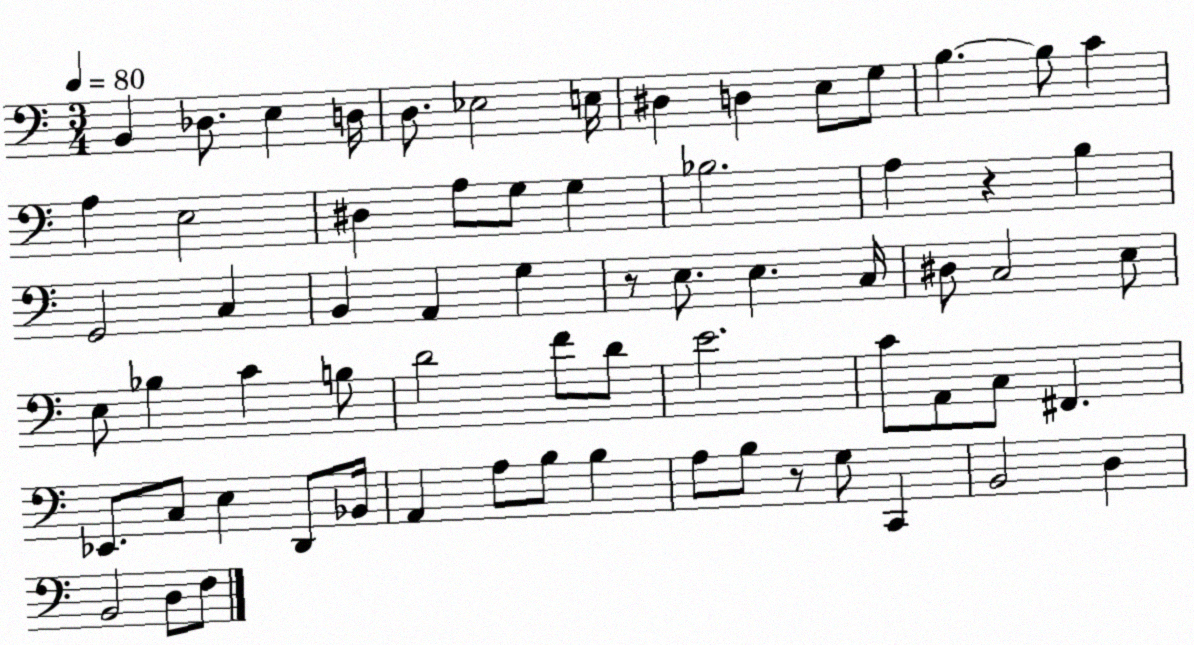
X:1
T:
M:3/4
L:1/8
Q:1/4=80
K:C clef=bass
B,,2 _D,3/2 E,2 =D,/2 | D,3/2 _E,4 =E,/2 | ^D,2 =D,2 E, G, | B,3- B, C2 |
A,2 E,4 | ^D,2 A, G, G,2 | _B,6 | A,2 z2 B,2 |
G,,4 C,2 | B,,2 A,,2 G,2 | z E,3/2 E,3 C,/2 | ^D, C,4 E, |
E, _B,2 C2 =B, | D4 F D | E6 | C A,, C, ^F,,3 |
_E,,3/2 C, =E,2 D,, _B,,/2 | A,,2 A, B, B,2 | A, B, z G, C,,2 | B,,4 D,2 |
B,,4 D, F, |]